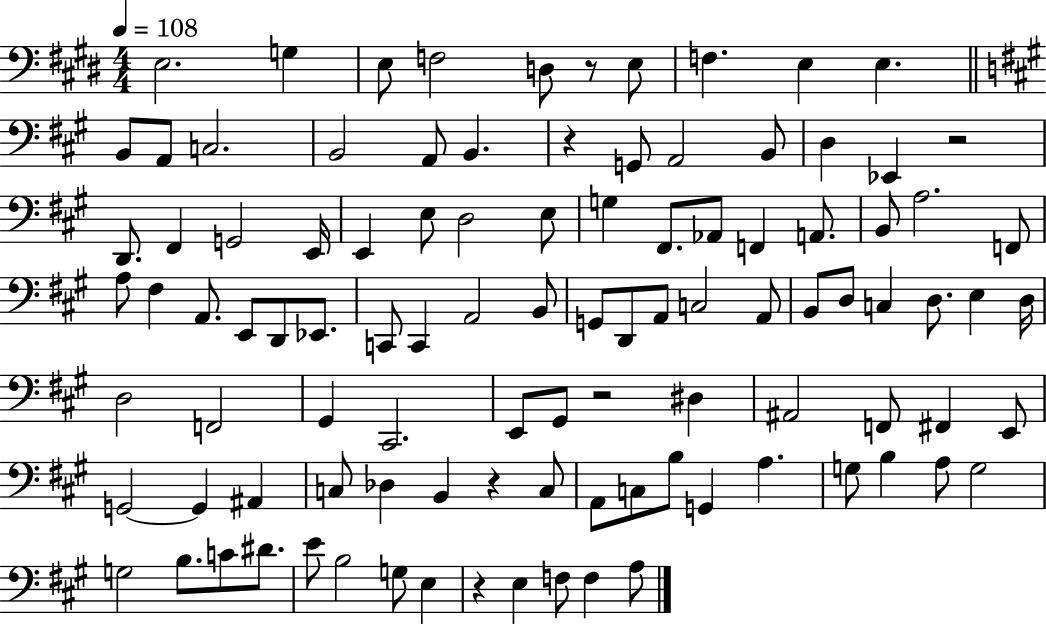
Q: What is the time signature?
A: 4/4